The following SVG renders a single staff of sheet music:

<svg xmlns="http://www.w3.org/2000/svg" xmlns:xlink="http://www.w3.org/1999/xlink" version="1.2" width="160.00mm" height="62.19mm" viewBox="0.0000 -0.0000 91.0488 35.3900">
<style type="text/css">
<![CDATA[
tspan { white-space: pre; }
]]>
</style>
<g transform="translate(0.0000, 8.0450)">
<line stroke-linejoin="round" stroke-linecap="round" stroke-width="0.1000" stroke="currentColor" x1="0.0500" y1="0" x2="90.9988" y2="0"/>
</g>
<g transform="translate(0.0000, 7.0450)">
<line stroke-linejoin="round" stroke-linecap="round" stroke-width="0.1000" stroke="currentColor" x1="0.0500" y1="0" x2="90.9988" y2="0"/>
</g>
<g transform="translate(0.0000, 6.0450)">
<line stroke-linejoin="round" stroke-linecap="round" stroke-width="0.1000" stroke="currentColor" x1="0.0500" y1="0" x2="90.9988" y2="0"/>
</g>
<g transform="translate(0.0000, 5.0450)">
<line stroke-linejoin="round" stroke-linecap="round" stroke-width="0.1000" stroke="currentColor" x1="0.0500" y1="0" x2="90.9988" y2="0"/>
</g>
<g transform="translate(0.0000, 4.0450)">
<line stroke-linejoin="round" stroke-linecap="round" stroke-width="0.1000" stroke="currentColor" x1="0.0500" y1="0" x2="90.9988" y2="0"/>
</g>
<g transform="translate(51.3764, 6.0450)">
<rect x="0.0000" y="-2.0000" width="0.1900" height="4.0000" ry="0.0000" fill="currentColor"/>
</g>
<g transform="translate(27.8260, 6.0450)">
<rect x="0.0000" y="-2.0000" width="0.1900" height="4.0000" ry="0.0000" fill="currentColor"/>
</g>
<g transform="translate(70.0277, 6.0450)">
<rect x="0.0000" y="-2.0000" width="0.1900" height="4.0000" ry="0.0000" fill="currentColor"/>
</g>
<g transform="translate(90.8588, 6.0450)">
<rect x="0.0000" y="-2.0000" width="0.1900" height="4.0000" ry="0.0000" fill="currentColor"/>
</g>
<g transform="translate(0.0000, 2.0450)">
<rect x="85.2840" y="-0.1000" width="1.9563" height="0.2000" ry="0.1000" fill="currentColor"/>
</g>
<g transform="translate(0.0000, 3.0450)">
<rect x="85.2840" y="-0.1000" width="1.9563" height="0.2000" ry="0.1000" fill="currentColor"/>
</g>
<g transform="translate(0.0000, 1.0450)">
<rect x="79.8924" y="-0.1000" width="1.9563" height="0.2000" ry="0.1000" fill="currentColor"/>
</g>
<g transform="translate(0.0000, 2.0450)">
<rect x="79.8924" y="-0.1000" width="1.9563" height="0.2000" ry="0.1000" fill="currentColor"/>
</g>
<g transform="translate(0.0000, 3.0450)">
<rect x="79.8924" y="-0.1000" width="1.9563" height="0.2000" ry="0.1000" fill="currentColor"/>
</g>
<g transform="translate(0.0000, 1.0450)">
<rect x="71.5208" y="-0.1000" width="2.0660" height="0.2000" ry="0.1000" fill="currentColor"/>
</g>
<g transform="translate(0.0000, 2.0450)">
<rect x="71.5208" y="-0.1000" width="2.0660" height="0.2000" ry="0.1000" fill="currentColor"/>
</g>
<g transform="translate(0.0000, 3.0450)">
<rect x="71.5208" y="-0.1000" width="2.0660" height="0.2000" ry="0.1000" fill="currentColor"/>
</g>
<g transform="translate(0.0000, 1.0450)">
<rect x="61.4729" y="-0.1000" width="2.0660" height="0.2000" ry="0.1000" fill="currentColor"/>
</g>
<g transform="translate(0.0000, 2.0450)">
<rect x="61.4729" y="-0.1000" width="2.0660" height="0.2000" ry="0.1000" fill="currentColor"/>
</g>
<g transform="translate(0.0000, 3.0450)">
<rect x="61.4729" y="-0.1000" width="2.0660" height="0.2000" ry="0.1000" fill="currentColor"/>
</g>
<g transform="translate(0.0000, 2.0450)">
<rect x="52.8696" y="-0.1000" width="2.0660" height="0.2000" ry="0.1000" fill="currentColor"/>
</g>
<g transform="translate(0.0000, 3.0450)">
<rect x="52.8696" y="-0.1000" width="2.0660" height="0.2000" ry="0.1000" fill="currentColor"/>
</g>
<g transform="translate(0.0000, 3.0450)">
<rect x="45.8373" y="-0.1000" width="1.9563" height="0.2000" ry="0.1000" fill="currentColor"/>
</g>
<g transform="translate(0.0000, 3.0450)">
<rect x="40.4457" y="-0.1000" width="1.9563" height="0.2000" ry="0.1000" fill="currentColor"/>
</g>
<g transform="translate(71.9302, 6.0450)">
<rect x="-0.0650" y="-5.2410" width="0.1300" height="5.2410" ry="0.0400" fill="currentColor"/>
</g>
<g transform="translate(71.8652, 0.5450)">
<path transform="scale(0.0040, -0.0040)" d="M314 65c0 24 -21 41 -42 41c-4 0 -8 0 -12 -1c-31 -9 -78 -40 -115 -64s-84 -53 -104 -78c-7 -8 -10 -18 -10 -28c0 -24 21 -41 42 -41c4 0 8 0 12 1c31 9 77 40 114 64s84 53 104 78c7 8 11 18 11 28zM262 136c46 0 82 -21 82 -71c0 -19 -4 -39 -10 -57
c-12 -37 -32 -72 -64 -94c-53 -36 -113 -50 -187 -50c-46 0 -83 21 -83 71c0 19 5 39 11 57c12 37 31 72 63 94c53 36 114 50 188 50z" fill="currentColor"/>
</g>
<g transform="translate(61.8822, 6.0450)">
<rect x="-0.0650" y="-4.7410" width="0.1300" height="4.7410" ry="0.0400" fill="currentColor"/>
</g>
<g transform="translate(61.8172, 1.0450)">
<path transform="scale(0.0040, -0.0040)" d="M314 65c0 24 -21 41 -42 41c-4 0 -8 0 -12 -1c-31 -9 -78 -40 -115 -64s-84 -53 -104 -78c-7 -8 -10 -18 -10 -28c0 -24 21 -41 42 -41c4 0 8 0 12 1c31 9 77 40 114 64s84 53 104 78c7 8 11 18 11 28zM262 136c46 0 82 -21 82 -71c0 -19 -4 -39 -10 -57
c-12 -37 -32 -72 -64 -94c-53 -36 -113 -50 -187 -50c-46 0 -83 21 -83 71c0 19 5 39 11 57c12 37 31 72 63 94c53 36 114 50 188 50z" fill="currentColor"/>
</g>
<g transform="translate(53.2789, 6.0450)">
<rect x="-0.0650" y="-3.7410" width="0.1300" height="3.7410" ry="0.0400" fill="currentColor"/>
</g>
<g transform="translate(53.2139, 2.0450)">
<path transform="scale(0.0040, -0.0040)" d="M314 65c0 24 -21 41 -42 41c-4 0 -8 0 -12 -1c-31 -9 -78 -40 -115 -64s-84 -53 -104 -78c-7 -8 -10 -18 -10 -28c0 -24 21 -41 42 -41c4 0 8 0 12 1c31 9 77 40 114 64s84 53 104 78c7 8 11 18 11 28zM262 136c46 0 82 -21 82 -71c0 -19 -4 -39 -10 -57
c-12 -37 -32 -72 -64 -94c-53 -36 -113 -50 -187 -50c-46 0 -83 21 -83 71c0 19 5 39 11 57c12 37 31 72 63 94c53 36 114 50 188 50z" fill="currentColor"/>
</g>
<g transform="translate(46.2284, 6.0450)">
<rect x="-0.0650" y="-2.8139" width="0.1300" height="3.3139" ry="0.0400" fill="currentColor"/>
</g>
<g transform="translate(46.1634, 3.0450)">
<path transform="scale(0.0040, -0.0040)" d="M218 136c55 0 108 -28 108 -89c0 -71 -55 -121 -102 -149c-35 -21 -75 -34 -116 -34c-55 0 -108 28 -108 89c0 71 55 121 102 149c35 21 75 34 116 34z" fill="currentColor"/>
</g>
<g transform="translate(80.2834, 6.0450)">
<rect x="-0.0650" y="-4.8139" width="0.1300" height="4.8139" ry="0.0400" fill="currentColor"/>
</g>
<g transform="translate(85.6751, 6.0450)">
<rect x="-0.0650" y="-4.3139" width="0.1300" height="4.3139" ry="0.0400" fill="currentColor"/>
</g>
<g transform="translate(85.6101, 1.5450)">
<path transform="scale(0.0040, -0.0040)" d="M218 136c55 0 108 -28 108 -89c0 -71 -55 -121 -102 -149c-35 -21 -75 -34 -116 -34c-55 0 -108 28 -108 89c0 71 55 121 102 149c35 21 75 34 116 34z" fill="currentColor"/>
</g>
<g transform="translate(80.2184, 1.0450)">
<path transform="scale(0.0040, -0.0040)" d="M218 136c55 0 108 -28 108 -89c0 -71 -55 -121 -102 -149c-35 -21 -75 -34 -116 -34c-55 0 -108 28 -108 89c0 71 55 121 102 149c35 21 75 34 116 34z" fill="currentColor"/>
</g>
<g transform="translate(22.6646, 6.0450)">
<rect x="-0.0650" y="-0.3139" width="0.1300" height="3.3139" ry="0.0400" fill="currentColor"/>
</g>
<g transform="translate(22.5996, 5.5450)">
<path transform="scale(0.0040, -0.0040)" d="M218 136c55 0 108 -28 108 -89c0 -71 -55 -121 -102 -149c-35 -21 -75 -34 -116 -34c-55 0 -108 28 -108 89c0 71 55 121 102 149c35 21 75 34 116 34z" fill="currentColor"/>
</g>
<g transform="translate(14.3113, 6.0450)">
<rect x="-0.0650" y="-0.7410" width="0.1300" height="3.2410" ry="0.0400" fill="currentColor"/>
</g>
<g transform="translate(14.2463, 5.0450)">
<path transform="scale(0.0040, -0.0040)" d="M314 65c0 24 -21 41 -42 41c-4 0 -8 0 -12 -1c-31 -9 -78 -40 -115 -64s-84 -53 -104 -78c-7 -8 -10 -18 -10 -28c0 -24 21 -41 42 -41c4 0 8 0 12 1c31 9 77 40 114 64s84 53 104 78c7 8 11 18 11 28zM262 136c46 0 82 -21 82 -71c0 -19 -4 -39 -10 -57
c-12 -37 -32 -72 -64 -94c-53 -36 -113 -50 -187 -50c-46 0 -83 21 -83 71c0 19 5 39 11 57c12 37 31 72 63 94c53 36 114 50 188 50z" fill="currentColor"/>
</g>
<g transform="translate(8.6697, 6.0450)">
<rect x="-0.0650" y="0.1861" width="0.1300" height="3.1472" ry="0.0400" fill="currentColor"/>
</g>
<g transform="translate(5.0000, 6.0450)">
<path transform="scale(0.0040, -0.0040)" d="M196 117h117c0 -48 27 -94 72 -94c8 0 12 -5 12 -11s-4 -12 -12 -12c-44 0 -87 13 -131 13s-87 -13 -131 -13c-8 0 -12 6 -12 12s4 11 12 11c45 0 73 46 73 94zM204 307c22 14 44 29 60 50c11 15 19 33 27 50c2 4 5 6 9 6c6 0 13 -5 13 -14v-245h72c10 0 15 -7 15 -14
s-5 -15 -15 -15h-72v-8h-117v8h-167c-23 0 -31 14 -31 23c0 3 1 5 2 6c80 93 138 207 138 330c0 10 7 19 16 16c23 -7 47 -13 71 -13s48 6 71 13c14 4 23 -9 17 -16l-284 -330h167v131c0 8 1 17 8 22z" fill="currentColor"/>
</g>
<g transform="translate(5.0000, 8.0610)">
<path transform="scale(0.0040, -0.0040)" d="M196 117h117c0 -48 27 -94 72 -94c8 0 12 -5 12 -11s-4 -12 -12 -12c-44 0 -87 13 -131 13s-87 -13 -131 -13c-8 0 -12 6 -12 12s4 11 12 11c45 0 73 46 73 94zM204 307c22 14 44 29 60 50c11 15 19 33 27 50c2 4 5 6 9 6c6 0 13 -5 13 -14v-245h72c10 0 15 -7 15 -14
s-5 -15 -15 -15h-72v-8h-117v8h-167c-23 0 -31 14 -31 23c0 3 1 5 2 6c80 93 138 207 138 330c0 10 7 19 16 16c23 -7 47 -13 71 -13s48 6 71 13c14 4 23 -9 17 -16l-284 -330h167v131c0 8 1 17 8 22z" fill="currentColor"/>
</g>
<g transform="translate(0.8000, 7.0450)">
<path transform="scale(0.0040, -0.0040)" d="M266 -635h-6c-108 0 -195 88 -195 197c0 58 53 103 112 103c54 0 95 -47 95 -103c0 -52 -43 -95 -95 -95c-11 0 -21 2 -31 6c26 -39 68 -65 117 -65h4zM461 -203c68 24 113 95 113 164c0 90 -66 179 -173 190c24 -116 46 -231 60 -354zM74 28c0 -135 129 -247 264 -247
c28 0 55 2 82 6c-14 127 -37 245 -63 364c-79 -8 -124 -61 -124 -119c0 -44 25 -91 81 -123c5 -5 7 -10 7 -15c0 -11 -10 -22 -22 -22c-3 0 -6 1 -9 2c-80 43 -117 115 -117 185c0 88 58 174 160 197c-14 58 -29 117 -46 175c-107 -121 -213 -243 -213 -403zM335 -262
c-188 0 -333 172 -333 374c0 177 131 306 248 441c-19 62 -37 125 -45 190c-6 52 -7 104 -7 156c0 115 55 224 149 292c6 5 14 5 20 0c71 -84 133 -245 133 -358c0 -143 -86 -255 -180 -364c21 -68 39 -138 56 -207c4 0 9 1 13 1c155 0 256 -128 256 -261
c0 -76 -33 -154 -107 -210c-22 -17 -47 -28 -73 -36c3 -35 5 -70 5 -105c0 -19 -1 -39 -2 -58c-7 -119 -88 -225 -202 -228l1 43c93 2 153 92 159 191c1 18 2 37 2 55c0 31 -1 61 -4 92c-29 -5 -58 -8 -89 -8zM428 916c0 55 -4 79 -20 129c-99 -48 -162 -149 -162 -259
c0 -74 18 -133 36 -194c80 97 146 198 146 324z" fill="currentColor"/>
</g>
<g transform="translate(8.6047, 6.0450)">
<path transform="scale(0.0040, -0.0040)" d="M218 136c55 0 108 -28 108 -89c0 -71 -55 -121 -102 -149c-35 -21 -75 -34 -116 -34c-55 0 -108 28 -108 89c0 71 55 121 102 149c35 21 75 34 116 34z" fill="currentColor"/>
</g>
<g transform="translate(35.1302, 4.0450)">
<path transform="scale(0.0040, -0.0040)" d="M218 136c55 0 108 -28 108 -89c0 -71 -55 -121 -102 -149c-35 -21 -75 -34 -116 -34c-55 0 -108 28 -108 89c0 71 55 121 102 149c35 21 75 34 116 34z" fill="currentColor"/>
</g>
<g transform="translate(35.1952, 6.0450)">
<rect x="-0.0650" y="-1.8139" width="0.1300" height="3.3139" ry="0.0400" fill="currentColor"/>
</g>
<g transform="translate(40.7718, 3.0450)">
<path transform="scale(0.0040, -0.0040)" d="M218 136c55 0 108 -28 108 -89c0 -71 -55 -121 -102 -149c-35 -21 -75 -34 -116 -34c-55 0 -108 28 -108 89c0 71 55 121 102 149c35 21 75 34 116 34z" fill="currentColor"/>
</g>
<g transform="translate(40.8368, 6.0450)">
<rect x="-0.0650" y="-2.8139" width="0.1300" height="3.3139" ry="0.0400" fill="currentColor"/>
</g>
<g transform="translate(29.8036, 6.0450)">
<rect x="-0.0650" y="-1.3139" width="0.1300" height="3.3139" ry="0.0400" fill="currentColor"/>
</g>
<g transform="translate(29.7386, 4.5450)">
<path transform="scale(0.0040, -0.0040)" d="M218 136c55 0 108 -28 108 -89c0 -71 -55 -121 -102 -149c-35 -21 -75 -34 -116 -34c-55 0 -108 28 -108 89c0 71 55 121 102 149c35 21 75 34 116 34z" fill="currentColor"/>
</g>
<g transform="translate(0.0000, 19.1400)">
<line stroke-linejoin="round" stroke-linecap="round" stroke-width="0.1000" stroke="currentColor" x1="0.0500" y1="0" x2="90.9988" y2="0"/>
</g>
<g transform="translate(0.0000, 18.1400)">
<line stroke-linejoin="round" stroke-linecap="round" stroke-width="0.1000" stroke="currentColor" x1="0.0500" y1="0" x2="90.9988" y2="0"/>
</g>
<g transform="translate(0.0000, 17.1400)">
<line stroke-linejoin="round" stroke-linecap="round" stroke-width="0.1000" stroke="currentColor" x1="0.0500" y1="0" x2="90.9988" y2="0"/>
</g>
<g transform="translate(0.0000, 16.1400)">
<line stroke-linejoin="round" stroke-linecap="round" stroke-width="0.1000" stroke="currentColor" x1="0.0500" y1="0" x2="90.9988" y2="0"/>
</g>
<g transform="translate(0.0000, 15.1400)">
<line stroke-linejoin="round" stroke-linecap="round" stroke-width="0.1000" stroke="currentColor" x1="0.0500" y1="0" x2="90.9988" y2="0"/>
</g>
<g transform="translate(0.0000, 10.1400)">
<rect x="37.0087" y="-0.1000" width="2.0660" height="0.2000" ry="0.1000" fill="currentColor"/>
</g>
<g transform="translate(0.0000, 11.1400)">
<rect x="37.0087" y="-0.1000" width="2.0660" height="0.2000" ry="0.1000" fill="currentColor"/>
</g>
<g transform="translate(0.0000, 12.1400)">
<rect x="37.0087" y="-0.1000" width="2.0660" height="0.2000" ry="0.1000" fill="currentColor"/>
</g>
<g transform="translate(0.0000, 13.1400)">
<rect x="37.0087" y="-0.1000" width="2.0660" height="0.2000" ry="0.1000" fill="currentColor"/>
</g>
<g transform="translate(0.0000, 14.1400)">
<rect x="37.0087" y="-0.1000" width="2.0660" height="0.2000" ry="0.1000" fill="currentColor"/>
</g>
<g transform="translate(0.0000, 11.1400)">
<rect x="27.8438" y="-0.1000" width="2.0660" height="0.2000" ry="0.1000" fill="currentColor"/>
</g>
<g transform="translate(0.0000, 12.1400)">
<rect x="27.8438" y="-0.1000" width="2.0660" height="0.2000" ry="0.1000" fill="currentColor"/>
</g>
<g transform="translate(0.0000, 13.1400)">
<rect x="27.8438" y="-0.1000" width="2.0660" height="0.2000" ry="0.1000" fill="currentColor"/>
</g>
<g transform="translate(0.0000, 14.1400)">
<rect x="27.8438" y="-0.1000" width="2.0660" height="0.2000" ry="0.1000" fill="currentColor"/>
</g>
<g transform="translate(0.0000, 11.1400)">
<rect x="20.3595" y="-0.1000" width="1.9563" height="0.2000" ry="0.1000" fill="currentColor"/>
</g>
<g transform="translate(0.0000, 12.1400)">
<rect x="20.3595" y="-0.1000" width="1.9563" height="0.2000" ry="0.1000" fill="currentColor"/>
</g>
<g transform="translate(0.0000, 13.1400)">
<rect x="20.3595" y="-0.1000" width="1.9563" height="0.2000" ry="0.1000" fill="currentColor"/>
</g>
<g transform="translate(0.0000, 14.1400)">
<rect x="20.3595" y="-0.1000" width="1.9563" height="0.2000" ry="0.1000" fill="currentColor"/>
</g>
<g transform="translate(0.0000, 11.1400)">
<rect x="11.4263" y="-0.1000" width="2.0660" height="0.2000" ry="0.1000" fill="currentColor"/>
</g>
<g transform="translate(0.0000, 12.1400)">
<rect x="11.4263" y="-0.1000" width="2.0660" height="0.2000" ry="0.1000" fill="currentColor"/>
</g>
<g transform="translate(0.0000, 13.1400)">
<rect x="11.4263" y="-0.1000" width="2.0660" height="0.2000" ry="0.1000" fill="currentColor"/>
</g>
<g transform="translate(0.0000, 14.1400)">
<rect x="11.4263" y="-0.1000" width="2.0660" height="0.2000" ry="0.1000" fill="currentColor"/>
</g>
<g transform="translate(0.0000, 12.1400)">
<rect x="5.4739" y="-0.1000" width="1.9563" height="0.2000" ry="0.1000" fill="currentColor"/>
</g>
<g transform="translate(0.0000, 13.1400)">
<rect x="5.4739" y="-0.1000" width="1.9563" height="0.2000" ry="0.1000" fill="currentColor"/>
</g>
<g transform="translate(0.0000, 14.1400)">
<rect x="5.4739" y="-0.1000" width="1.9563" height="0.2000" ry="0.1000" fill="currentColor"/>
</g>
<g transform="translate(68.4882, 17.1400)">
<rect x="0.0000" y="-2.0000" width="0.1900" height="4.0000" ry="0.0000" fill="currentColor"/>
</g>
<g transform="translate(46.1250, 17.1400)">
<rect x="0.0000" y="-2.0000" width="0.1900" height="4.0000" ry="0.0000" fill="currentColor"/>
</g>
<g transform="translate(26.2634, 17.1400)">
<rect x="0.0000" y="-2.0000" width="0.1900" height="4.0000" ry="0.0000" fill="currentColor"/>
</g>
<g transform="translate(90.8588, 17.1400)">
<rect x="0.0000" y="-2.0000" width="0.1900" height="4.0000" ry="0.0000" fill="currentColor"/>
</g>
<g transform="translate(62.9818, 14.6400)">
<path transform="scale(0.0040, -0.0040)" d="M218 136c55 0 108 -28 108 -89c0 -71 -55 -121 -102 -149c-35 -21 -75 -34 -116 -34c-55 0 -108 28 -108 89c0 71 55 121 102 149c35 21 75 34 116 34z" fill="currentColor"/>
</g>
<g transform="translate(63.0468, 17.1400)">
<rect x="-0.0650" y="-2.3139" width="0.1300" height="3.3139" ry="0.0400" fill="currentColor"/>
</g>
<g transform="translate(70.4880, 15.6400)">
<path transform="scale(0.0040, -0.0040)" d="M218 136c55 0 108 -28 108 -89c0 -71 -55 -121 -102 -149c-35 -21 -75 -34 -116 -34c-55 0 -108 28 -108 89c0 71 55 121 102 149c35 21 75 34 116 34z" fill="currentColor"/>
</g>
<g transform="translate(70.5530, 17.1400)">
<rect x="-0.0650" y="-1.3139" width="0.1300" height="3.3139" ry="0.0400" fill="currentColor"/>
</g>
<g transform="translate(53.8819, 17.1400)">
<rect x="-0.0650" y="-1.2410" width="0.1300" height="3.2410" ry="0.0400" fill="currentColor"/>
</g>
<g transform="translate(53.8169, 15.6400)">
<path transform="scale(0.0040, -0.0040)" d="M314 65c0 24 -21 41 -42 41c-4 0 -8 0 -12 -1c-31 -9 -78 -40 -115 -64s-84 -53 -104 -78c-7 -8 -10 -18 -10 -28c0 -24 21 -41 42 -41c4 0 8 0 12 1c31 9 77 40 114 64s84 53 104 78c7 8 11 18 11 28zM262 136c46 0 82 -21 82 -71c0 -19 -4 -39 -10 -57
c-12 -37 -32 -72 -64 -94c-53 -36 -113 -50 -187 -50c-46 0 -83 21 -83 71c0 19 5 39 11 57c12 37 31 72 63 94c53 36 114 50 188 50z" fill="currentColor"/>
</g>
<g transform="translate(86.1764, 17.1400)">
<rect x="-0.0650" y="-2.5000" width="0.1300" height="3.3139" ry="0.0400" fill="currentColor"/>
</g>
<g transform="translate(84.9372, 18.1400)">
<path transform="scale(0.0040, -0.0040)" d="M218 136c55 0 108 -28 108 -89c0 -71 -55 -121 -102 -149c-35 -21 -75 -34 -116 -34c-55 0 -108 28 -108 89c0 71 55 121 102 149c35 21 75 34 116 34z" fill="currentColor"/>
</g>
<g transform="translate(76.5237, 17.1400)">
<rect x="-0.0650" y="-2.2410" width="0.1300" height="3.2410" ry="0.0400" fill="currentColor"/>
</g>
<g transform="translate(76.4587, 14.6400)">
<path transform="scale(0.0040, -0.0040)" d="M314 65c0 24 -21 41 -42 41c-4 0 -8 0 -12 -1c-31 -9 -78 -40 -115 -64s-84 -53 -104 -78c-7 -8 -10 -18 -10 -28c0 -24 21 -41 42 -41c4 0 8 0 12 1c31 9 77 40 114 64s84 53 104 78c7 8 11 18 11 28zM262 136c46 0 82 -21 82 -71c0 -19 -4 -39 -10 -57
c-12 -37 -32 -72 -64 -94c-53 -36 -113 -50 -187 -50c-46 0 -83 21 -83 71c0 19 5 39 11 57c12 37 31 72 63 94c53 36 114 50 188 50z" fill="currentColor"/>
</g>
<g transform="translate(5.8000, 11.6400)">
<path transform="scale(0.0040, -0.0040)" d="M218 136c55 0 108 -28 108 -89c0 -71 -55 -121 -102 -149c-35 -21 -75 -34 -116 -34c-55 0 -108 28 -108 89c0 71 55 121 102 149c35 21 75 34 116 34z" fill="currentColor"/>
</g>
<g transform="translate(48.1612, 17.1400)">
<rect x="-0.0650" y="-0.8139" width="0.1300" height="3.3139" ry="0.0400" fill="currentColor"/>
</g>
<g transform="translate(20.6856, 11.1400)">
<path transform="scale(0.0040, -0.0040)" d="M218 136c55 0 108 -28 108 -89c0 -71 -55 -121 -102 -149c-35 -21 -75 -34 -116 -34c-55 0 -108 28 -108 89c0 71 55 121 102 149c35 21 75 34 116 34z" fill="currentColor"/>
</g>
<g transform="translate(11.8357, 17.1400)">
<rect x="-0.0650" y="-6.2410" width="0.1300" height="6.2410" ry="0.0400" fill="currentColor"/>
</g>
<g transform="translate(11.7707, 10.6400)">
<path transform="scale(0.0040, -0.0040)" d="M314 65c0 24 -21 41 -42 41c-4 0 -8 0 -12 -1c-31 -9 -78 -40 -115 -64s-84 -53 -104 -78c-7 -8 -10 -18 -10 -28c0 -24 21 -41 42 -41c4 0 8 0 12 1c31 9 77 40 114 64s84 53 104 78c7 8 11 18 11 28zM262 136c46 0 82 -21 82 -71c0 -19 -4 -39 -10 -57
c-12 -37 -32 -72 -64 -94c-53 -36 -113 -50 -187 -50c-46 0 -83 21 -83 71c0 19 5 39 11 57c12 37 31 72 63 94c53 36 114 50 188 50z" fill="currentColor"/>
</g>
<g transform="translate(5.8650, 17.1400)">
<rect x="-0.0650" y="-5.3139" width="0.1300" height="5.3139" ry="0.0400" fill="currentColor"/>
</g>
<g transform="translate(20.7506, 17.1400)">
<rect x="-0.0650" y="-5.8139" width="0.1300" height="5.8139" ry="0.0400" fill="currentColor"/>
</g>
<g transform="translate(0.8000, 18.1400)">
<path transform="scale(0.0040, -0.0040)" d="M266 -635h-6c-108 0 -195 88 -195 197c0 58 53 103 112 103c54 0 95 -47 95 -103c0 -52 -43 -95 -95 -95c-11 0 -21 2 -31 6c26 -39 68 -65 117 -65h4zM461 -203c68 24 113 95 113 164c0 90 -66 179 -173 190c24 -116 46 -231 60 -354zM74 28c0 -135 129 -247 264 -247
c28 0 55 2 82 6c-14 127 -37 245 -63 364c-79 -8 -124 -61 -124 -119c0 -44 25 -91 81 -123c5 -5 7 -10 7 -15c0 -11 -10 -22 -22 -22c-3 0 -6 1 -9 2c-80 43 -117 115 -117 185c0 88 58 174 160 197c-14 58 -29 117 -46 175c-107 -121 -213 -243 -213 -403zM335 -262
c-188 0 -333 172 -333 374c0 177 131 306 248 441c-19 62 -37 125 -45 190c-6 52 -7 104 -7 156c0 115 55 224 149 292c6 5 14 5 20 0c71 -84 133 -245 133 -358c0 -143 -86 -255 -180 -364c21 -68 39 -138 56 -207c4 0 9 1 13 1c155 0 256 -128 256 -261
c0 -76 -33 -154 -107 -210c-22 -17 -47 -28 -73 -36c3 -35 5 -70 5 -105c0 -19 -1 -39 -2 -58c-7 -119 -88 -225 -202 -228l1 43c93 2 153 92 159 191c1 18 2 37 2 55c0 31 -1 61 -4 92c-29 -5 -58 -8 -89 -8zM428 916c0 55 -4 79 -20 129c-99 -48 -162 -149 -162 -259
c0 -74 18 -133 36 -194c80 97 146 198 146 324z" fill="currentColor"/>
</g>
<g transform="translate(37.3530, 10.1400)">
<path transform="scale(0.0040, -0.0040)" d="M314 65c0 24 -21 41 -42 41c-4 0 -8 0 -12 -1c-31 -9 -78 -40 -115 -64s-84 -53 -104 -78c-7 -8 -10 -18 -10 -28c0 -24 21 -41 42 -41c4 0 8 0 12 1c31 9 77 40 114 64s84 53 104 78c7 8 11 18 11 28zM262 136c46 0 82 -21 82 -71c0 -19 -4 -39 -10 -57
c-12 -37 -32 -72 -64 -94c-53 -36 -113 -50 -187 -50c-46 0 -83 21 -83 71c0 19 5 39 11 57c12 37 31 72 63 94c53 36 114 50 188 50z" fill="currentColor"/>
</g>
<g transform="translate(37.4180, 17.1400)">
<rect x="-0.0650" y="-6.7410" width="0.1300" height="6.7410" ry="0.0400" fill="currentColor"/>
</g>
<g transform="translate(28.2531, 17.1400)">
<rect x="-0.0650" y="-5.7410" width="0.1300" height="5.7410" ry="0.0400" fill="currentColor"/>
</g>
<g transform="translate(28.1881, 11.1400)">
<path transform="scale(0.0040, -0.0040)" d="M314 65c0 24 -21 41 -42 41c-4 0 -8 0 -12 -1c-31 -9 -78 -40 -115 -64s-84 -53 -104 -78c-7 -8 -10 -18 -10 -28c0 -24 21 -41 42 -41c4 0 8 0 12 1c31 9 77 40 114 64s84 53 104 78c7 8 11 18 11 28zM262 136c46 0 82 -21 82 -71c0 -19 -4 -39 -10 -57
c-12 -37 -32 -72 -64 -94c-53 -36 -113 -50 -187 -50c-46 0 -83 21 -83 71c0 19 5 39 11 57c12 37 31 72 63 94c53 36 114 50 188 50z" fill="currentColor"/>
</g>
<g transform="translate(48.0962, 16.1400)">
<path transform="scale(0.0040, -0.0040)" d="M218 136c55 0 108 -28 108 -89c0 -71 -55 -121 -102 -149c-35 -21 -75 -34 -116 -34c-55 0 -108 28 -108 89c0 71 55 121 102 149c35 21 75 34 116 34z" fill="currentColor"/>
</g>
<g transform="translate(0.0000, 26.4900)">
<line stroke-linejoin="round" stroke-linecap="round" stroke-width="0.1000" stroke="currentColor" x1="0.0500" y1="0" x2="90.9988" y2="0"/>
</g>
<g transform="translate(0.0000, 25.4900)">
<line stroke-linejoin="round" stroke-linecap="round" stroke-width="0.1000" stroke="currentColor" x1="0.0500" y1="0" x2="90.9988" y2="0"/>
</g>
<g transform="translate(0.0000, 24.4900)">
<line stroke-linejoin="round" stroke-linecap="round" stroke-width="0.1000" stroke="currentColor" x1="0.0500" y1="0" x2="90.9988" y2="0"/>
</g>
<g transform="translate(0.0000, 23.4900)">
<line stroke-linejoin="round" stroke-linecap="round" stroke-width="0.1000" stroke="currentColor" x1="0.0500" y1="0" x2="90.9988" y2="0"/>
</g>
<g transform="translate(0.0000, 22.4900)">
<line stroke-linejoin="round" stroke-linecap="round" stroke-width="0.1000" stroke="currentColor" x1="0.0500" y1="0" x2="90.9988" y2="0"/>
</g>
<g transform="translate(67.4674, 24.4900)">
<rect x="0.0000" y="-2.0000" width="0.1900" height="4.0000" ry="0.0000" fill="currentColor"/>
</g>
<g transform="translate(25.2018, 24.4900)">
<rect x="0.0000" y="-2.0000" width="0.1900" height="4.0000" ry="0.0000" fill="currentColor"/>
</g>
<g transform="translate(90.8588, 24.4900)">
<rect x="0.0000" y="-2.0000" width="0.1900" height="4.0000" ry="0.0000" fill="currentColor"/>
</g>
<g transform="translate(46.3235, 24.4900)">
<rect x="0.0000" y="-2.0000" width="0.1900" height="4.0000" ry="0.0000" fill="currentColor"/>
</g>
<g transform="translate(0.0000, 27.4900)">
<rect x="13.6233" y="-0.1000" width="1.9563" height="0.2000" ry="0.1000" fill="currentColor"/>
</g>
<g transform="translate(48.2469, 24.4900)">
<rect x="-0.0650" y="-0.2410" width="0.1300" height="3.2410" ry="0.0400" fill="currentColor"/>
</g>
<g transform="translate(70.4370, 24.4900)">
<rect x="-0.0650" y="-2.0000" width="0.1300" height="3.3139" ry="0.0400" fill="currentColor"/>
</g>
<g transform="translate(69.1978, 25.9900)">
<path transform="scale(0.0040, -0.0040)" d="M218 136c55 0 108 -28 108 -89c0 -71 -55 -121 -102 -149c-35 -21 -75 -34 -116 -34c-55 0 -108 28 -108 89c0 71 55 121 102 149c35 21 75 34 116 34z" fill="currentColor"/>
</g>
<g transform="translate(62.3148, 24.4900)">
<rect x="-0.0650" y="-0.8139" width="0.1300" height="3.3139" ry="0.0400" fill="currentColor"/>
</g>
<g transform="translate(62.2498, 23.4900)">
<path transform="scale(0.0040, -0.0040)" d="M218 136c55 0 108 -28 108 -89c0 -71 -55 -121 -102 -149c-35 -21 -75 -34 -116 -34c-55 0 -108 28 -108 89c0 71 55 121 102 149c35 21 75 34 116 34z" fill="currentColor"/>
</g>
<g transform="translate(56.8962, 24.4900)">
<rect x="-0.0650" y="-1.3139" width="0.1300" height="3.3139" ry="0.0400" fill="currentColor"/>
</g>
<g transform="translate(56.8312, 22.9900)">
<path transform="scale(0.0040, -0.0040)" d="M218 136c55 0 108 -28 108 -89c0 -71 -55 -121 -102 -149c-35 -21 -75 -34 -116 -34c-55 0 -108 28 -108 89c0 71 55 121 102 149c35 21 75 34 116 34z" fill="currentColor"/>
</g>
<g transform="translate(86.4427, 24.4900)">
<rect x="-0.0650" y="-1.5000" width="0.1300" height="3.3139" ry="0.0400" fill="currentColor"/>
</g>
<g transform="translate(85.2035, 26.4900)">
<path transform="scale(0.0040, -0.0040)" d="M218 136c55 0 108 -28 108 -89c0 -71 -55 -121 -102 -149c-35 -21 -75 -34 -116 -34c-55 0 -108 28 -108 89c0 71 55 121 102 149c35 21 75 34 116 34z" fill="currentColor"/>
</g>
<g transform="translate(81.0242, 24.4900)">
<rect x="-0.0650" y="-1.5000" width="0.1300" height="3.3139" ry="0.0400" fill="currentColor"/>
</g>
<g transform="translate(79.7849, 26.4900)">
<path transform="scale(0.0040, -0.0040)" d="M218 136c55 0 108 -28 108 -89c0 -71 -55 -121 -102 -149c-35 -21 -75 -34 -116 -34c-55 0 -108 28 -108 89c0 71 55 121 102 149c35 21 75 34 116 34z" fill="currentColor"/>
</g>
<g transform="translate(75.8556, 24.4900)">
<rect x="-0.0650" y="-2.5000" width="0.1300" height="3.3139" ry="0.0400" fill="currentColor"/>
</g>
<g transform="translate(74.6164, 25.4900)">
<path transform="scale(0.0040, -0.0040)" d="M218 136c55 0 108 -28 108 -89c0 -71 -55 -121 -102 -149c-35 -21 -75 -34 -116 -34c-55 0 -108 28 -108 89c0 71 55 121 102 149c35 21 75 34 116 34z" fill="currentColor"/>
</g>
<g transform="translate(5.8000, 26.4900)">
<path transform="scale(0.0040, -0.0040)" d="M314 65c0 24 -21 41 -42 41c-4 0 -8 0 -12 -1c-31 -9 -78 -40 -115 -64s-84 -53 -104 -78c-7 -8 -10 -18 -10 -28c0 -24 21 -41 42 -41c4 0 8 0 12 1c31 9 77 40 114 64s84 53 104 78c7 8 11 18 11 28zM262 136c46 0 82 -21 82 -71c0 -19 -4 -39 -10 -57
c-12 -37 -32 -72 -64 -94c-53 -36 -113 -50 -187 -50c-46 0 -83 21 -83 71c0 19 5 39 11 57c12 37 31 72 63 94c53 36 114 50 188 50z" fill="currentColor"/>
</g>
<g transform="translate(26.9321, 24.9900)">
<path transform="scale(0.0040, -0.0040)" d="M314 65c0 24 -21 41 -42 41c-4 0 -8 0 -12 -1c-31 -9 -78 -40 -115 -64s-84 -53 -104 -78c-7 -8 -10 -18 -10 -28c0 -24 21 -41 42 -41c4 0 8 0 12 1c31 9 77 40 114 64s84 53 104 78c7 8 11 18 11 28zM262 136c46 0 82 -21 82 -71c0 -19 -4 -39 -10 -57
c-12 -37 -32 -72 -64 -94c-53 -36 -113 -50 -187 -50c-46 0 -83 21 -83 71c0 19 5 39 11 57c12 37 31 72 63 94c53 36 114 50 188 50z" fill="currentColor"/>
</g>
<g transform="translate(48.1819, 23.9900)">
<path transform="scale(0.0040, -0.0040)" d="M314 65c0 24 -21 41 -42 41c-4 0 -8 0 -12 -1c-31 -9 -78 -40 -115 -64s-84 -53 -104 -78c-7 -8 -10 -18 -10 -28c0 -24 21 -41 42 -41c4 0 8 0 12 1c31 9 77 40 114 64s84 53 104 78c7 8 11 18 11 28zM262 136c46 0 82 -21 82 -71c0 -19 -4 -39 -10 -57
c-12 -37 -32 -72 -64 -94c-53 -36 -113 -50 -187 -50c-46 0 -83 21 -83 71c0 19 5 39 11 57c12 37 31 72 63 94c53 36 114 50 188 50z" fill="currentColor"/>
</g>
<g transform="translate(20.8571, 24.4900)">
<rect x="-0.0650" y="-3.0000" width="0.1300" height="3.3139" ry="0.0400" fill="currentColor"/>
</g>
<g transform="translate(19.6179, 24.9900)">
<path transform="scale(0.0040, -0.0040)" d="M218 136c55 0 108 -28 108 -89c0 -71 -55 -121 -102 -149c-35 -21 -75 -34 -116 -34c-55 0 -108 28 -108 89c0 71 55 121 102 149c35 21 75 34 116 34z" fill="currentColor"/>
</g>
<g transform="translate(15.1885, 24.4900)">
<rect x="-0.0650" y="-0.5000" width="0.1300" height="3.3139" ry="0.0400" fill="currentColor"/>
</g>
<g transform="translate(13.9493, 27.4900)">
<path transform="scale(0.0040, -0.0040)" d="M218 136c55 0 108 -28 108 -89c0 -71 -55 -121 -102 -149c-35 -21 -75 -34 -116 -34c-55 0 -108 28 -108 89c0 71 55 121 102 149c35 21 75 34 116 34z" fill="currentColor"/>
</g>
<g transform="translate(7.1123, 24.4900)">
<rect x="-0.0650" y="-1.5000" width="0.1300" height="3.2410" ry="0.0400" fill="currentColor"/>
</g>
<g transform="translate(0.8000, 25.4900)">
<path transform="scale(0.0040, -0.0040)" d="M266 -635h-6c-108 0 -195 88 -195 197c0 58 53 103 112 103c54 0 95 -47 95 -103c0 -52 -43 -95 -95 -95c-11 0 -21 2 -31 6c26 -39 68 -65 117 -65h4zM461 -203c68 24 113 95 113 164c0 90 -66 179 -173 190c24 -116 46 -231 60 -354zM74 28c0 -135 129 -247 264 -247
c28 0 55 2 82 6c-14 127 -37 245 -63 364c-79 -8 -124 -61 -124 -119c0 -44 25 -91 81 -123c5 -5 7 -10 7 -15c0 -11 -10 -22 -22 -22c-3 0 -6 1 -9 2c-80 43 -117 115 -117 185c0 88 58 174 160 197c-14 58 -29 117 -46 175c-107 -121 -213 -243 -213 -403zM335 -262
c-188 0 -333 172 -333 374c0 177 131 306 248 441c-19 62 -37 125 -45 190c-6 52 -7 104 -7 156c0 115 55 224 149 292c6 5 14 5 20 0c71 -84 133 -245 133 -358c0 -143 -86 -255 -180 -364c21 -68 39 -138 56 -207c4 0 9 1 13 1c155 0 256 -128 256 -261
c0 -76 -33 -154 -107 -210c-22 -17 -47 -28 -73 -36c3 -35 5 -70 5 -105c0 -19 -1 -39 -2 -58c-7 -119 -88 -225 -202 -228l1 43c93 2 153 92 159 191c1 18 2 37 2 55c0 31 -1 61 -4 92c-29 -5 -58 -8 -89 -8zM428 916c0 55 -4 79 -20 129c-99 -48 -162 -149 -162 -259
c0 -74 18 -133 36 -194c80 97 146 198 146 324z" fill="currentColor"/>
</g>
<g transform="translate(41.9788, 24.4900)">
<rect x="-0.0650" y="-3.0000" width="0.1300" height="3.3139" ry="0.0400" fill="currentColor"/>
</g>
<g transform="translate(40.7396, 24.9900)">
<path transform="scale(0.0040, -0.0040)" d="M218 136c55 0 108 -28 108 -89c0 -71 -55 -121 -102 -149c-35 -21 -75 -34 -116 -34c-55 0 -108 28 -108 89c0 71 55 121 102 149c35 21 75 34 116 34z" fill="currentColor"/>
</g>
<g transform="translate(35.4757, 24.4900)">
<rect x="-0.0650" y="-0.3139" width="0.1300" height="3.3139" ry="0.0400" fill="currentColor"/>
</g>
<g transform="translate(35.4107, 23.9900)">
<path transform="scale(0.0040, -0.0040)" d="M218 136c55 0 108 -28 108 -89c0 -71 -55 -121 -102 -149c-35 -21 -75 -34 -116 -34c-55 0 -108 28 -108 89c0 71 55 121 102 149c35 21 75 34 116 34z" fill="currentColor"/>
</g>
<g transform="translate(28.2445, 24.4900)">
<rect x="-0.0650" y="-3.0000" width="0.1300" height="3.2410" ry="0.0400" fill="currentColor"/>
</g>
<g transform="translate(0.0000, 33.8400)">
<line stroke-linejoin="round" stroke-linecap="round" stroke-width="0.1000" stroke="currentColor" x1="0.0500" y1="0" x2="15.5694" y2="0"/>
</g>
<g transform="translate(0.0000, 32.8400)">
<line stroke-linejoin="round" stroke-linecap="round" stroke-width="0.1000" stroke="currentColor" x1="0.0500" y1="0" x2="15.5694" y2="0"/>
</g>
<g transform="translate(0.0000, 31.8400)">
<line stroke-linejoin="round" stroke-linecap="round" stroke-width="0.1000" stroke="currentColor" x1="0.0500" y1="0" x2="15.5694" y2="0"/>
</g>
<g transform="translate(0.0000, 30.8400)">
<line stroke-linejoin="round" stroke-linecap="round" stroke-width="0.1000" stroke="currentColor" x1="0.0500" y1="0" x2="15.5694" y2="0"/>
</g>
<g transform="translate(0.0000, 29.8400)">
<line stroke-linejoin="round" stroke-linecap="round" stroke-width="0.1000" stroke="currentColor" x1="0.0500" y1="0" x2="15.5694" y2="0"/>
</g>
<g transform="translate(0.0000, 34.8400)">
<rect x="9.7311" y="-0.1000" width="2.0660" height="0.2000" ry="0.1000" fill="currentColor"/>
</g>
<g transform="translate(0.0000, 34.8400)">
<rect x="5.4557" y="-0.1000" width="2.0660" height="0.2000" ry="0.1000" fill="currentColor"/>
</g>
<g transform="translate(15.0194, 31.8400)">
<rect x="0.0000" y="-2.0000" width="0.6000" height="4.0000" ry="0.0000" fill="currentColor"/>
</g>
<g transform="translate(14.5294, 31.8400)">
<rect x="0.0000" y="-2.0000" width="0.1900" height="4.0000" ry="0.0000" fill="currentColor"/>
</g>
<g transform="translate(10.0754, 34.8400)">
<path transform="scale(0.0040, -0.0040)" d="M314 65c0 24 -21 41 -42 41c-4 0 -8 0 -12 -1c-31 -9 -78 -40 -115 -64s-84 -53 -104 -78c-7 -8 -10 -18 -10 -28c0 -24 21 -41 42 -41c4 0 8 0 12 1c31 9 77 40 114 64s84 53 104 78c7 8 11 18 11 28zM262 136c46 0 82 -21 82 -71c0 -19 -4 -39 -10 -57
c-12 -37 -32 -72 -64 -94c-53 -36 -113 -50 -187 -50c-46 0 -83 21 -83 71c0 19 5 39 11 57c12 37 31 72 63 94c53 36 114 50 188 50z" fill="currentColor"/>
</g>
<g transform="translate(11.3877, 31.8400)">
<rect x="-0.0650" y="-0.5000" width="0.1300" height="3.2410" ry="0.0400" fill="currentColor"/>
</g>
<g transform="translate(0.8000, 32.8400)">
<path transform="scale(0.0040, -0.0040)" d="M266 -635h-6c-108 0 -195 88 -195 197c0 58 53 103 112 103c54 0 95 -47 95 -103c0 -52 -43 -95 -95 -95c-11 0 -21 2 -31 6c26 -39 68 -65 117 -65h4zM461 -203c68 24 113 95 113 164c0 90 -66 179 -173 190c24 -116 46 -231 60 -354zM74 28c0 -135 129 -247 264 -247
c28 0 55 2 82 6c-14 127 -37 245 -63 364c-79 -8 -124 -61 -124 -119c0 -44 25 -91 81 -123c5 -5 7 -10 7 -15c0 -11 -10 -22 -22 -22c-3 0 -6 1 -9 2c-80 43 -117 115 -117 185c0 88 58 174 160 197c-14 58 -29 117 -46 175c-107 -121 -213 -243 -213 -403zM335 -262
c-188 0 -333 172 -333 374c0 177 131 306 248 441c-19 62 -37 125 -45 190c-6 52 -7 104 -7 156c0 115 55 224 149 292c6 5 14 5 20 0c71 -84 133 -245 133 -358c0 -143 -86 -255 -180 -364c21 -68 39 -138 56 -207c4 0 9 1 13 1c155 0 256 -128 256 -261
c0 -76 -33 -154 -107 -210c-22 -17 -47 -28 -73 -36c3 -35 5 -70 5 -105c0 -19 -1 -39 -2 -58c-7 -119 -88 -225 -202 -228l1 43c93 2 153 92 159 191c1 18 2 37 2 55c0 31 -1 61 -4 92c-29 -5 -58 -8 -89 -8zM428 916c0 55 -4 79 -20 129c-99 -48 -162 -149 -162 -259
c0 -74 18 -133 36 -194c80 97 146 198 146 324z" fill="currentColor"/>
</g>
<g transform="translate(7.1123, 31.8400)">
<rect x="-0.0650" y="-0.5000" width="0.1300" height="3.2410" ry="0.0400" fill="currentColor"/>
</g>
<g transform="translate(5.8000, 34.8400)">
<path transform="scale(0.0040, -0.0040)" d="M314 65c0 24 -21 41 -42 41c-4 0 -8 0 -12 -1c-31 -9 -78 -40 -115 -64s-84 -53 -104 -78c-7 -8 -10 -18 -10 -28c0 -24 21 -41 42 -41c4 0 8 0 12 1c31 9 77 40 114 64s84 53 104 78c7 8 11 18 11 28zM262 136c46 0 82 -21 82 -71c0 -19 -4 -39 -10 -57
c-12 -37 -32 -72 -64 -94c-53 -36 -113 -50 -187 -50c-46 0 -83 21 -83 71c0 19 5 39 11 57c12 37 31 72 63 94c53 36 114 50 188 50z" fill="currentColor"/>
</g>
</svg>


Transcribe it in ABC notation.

X:1
T:
M:4/4
L:1/8
K:C
B2 d4 c2 | e2 f2 a2 a2 | c'4 e'4 | f'4 e'2 d'2 |
f'2 a'4 g'2 | g'4 b'4 | d2 e4 g2 | e2 g4 G2 |
E4 C2 A2 | A4 c2 A2 | c4 e2 d2 | F2 G2 E2 E2 |
C4 C4 |]